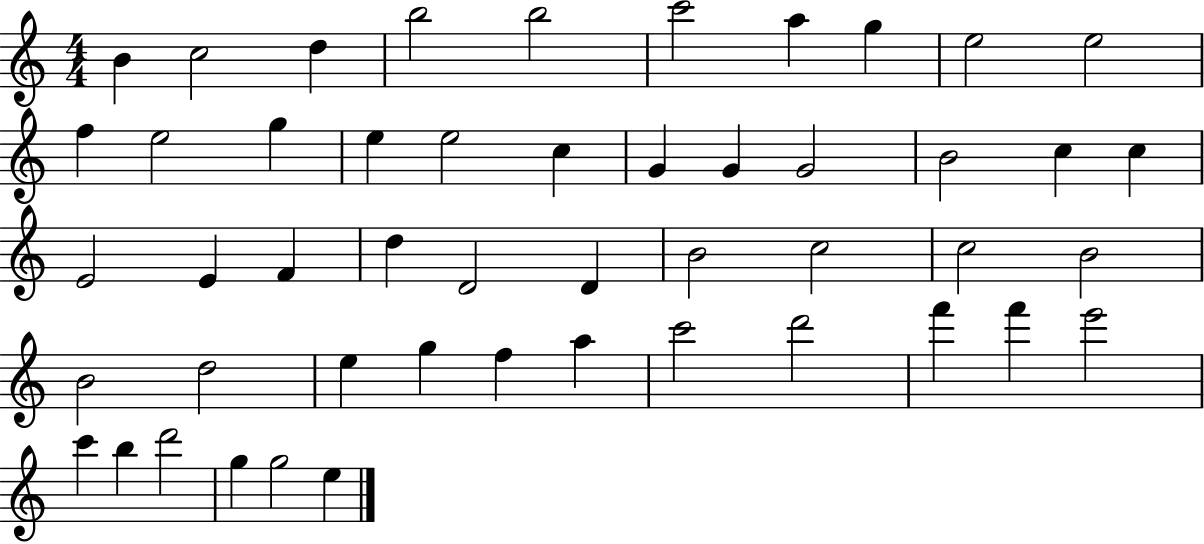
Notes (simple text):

B4/q C5/h D5/q B5/h B5/h C6/h A5/q G5/q E5/h E5/h F5/q E5/h G5/q E5/q E5/h C5/q G4/q G4/q G4/h B4/h C5/q C5/q E4/h E4/q F4/q D5/q D4/h D4/q B4/h C5/h C5/h B4/h B4/h D5/h E5/q G5/q F5/q A5/q C6/h D6/h F6/q F6/q E6/h C6/q B5/q D6/h G5/q G5/h E5/q